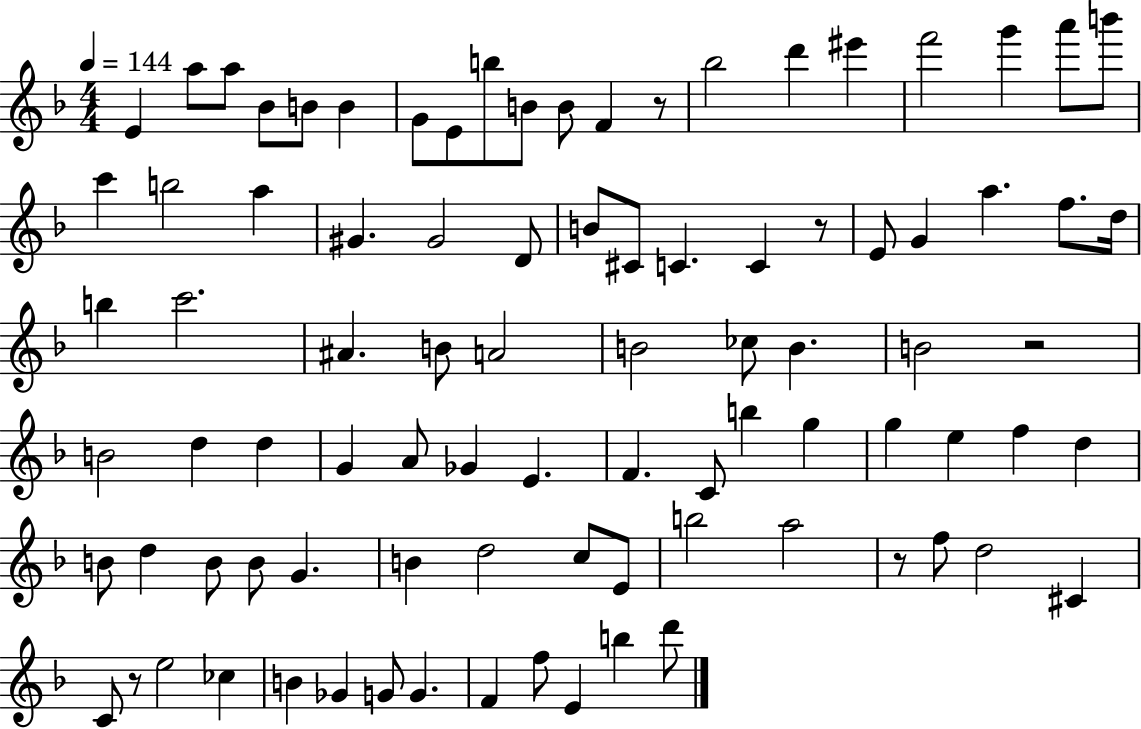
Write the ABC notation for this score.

X:1
T:
M:4/4
L:1/8
Q:1/4=144
K:F
E2 a a B =B =B2 | G E =b =B =B F2 z | b4 d'2 ^e'2 | f'4 g'2 a' =b' |
c'2 =b4 a2 | ^G3 ^G4 D | =B ^C =C3 =C2 z | E G2 a3 f3/2 d/2 |
=b2 c'6 | ^A3 =B =A4 | =B4 _c =B3 | =B4 z4 |
=B4 d2 d2 | G2 A _G2 E3 | F3 C =b2 g2 | g2 e2 f2 d2 |
=B d2 =B =B G3 | =B2 d4 c E | =b4 a4 | z f d4 ^C2 |
C z e4 _c2 | =B2 _G2 =G =G3 | F2 f E2 =b2 d' |]